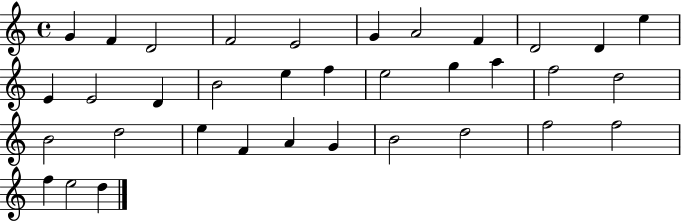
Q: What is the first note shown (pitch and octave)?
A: G4